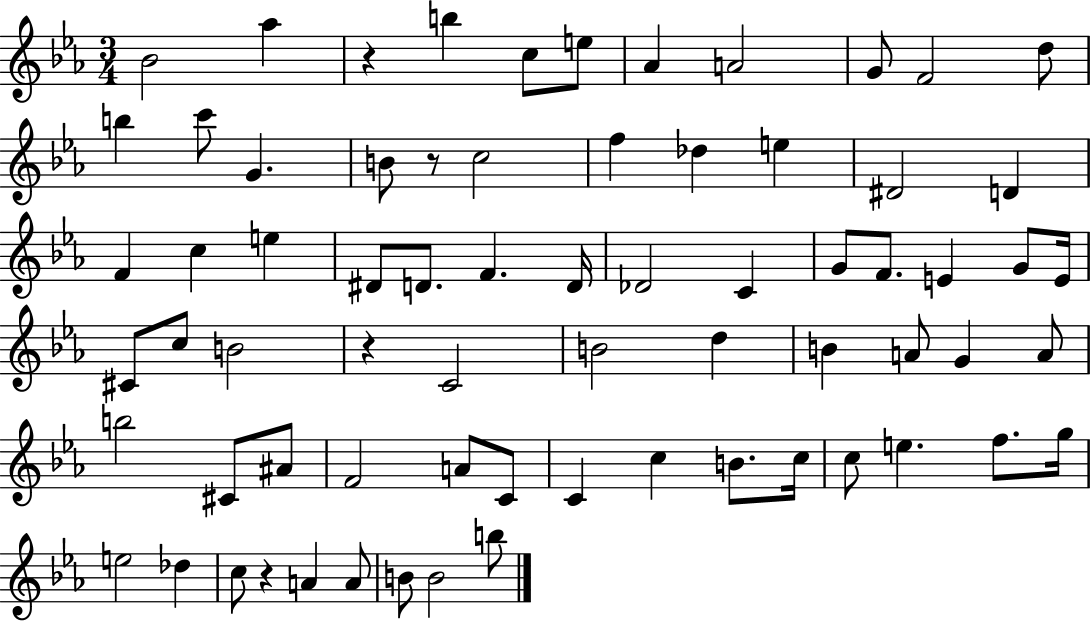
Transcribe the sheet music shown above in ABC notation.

X:1
T:
M:3/4
L:1/8
K:Eb
B4 a2 | z2 =b2 c =e | A2 =A4 | G F4 d |
=b2 c' G3 | =B z c4 | f2 _d2 =e2 | ^D4 =D2 |
F2 c2 =e2 | ^D =D3/2 F3 =D/2 | _D4 C2 | G F3/2 =E2 G =E/2 |
^C =c =B4 | z2 C4 | =B4 d2 | =B2 =A G2 =A |
=b4 ^C ^A | F4 =A C | C2 c2 =B3/2 c/2 | c =e3 f3/2 g/2 |
=e4 _d2 | c z2 =A2 =A | =B =B4 =b |]